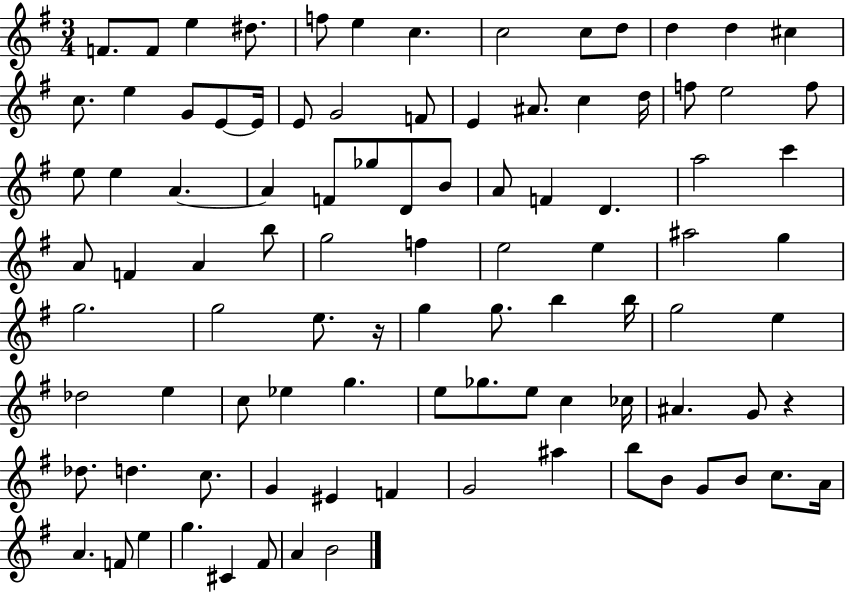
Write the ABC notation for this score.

X:1
T:
M:3/4
L:1/8
K:G
=F3/2 =F e2 ^d3/2 | =f e2 c3 | c4 c d | d2 d2 ^c2 |
c3/2 e2 G E- E/2 | E G4 =F | E2 ^A3/2 c2 d/2 | =f e4 =f |
e e2 A3- | A2 =F _g D B | A =F2 D3 | a4 c'2 |
A =F2 A2 b | g4 =f2 | e4 e2 | ^a4 g2 |
g6 | g4 e3/2 z/2 | g2 g3/2 b2 b/2 | g4 e2 |
_d4 e2 | c _e2 g3 | e _g3/2 e c2 _c/2 | ^A3 G z2 |
_d3/2 =d3 c3/2 | G2 ^E2 =F2 | G4 ^a2 | b B G B c3/2 A/2 |
A3 =F e2 | g3 ^C2 F | A2 B4 |]